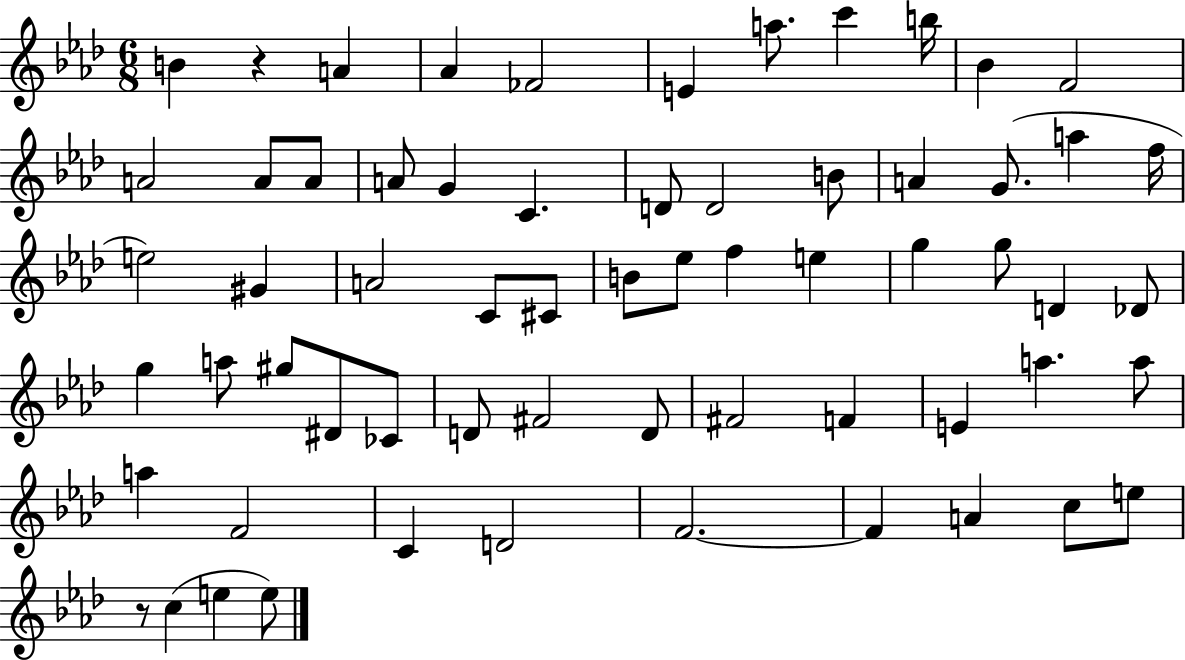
B4/q R/q A4/q Ab4/q Fb4/h E4/q A5/e. C6/q B5/s Bb4/q F4/h A4/h A4/e A4/e A4/e G4/q C4/q. D4/e D4/h B4/e A4/q G4/e. A5/q F5/s E5/h G#4/q A4/h C4/e C#4/e B4/e Eb5/e F5/q E5/q G5/q G5/e D4/q Db4/e G5/q A5/e G#5/e D#4/e Cb4/e D4/e F#4/h D4/e F#4/h F4/q E4/q A5/q. A5/e A5/q F4/h C4/q D4/h F4/h. F4/q A4/q C5/e E5/e R/e C5/q E5/q E5/e